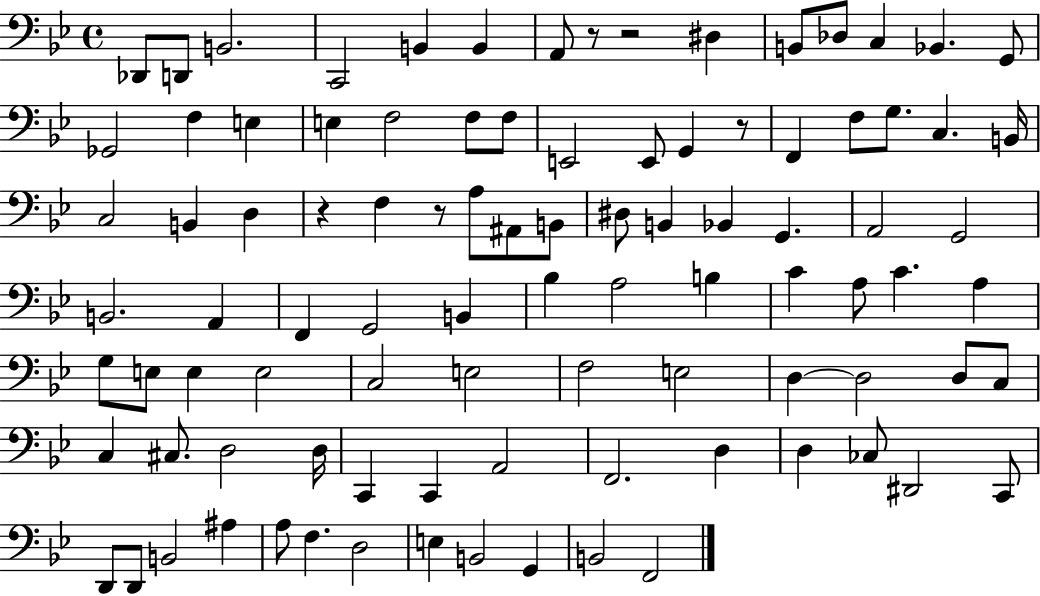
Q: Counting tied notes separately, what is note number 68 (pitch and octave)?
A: D3